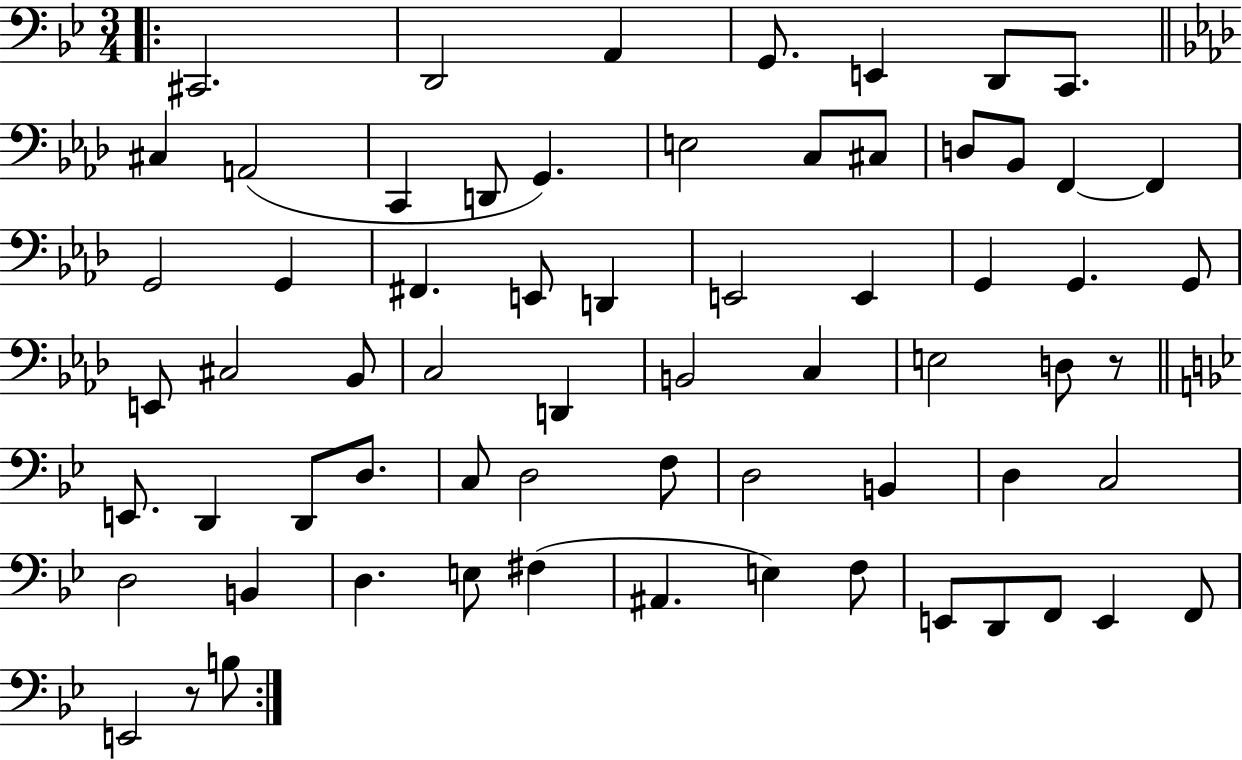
X:1
T:
M:3/4
L:1/8
K:Bb clef=bass
|: ^C,,6 | D,,4 A,,2 | G,,3/2 =E,,2 D,, C,,3/2 ||
K:Ab clef=bass
^C,2 (=A,,4 | C,,2 =D,, G,,3) | =E,4 C, ^C, | =D, B,, F,,2- F,,2 |
G,,4 G,,2 | ^F,,3 =E,, =D,,2 | =E,,4 =E,,2 | G,,2 G,,3 G,, |
=E,, ^C,4 B,, | C,4 =D,,2 | =B,,4 C,2 | =E,4 =D, z ||
K:Bb clef=bass
=E,,3/2 D,,2 D,, D,3/2 | C, D,4 F, | D,4 =B,,2 | D,2 C,4 |
D,4 =B,,2 | D,3 =E, (^F,2 | ^A,,3 =E,2) F, | =E,, D,, F,, =E,,2 F,, |
=E,,4 z =B, :|